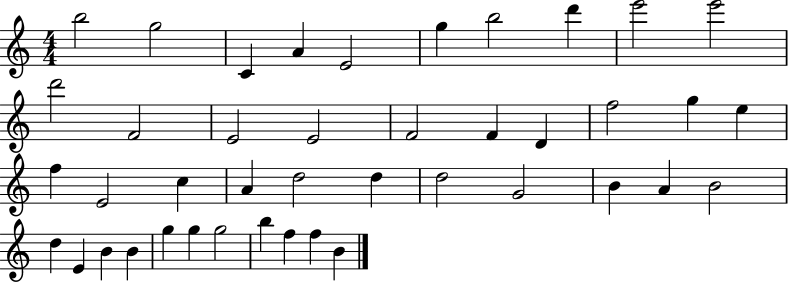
X:1
T:
M:4/4
L:1/8
K:C
b4 g4 | C2 A2 E4 | g2 b4 d'2 | e'4 e'4 |
d'4 F4 | E4 E4 | F4 F2 D2 | f4 g2 e2 |
f2 E4 c2 | A2 d4 d2 | d4 G4 | B2 A2 B4 |
d2 E2 B2 B2 | g2 g2 g4 | b2 f2 f2 B2 |]